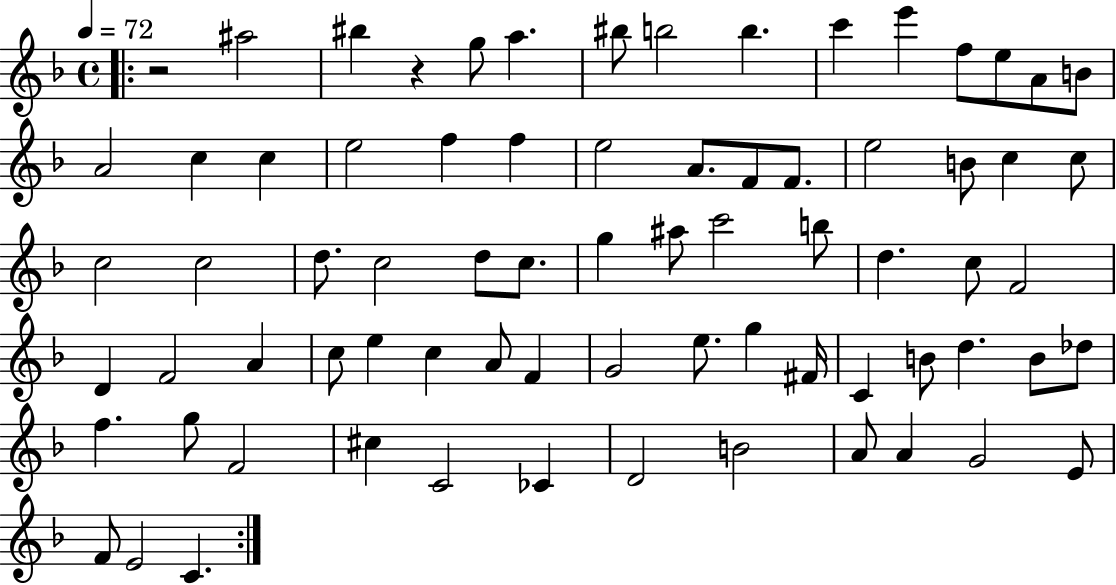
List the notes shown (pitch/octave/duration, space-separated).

R/h A#5/h B#5/q R/q G5/e A5/q. B#5/e B5/h B5/q. C6/q E6/q F5/e E5/e A4/e B4/e A4/h C5/q C5/q E5/h F5/q F5/q E5/h A4/e. F4/e F4/e. E5/h B4/e C5/q C5/e C5/h C5/h D5/e. C5/h D5/e C5/e. G5/q A#5/e C6/h B5/e D5/q. C5/e F4/h D4/q F4/h A4/q C5/e E5/q C5/q A4/e F4/q G4/h E5/e. G5/q F#4/s C4/q B4/e D5/q. B4/e Db5/e F5/q. G5/e F4/h C#5/q C4/h Cb4/q D4/h B4/h A4/e A4/q G4/h E4/e F4/e E4/h C4/q.